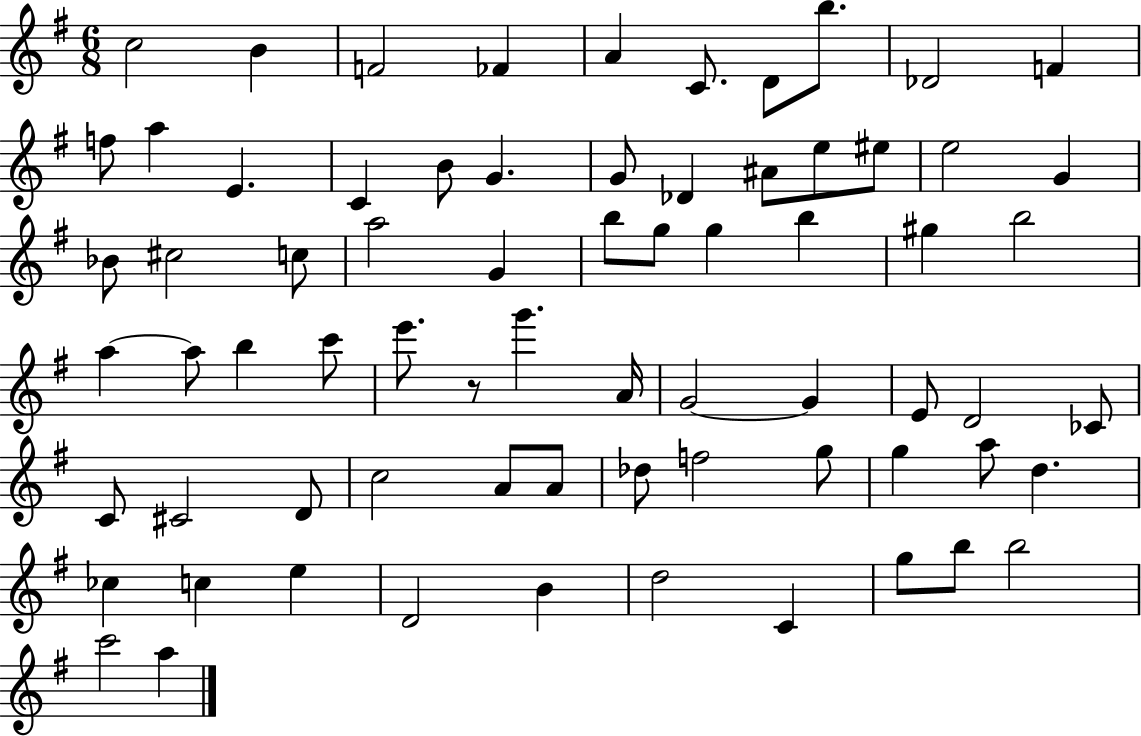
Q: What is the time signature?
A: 6/8